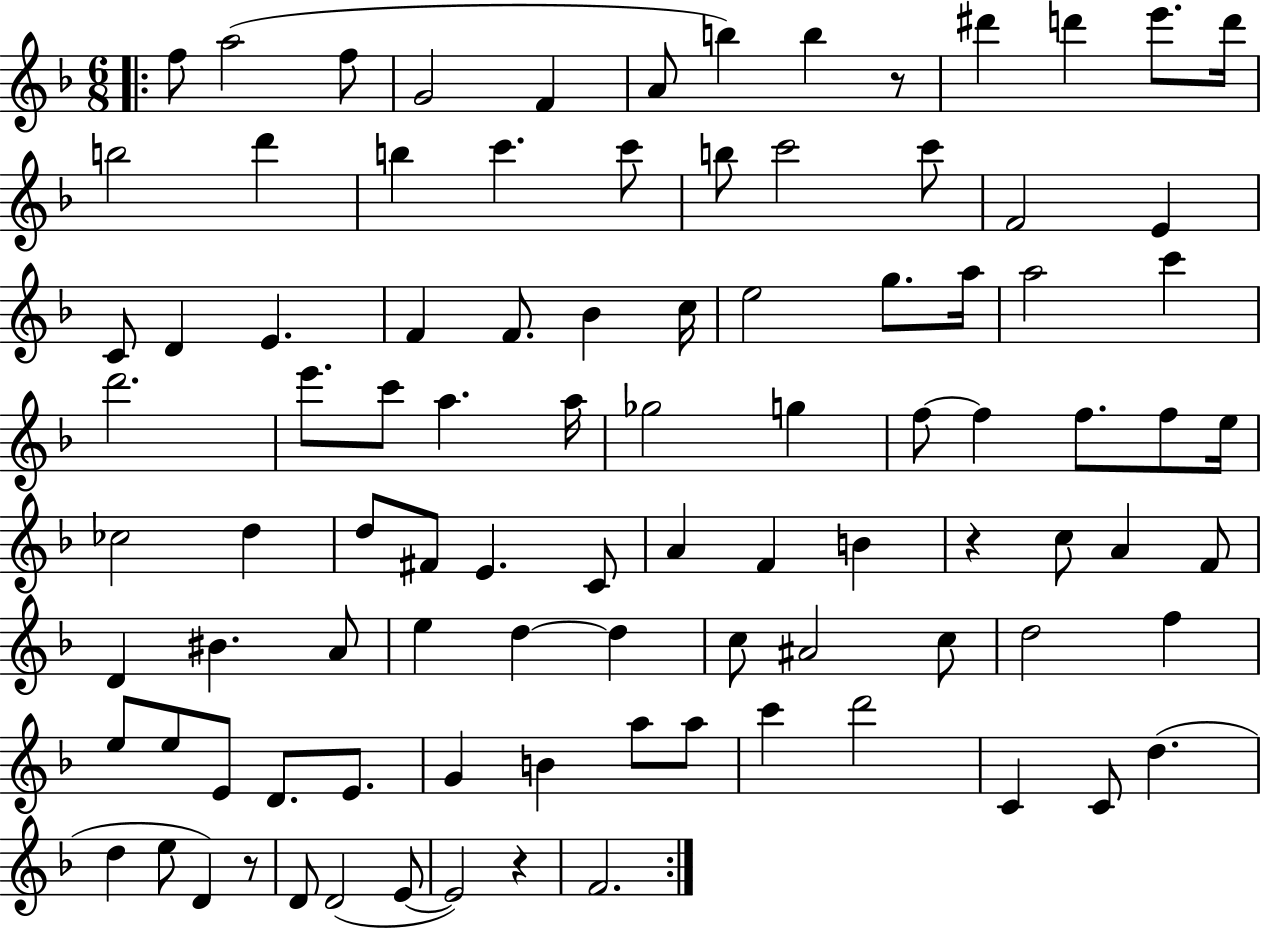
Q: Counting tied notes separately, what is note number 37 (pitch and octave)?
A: C6